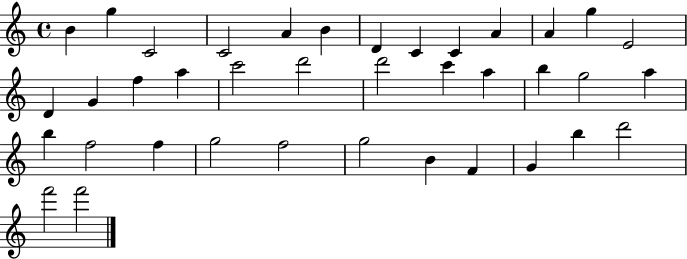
X:1
T:
M:C
L:1/8
K:C
B2 g2 C4 | C4 A2 B2 | D2 C2 C2 A2 | A2 g2 E4 |
D2 G2 f2 a2 | c'4 d'4 | d'4 c'2 a2 | b2 g4 a2 |
b2 f4 f2 | g4 f4 | g4 B2 F2 | G2 b2 d'4 |
f'4 f'4 |]